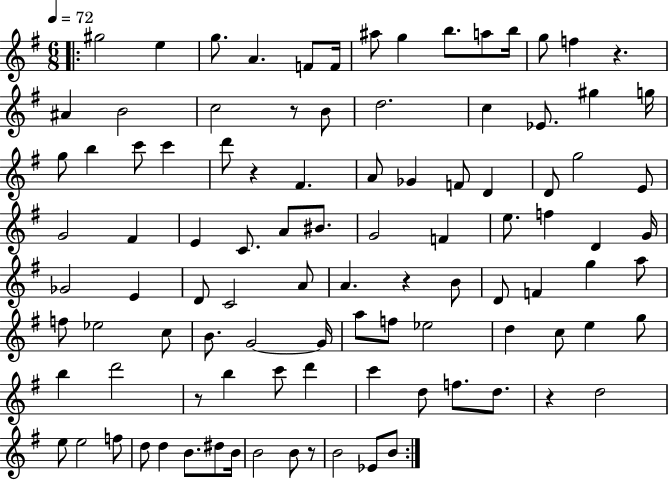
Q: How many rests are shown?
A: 7